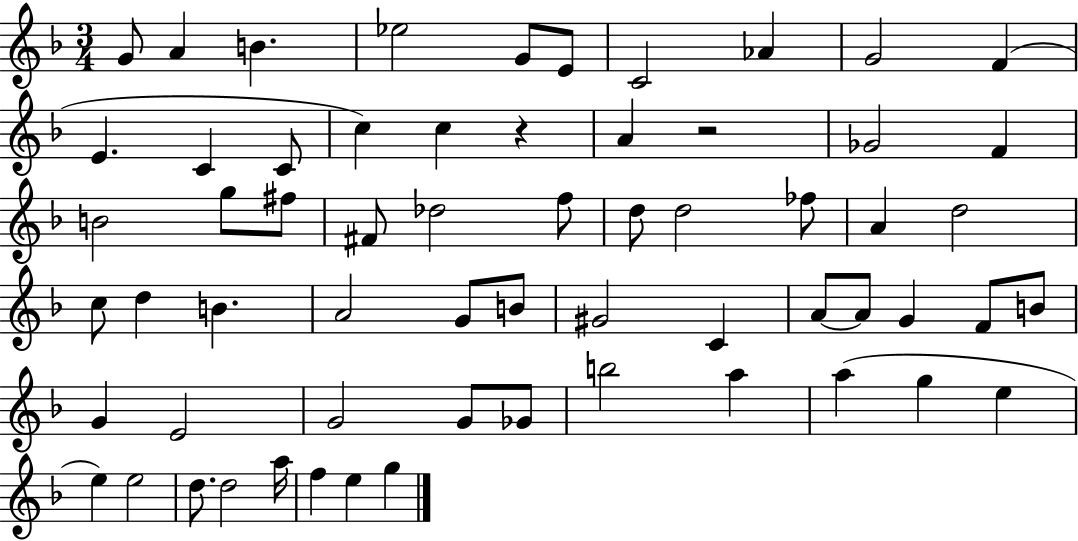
X:1
T:
M:3/4
L:1/8
K:F
G A2 =B3 | _e4 G =E | C4 _A2 | G4 (F2 |
E3 C2 C | c2) c2 z2 | A2 z4 | _G4 F2 |
=B4 g ^f | ^F _d4 =f | d d4 _f | A2 d4 |
c d2 =B3 | A4 G =B | ^G4 C2 | A- A G2 F =B |
G2 E4 | G4 G _G | =b4 a2 | (a2 g2 e2 |
e2) e4 | d3/2 d4 a/2 | f2 e2 g2 |]